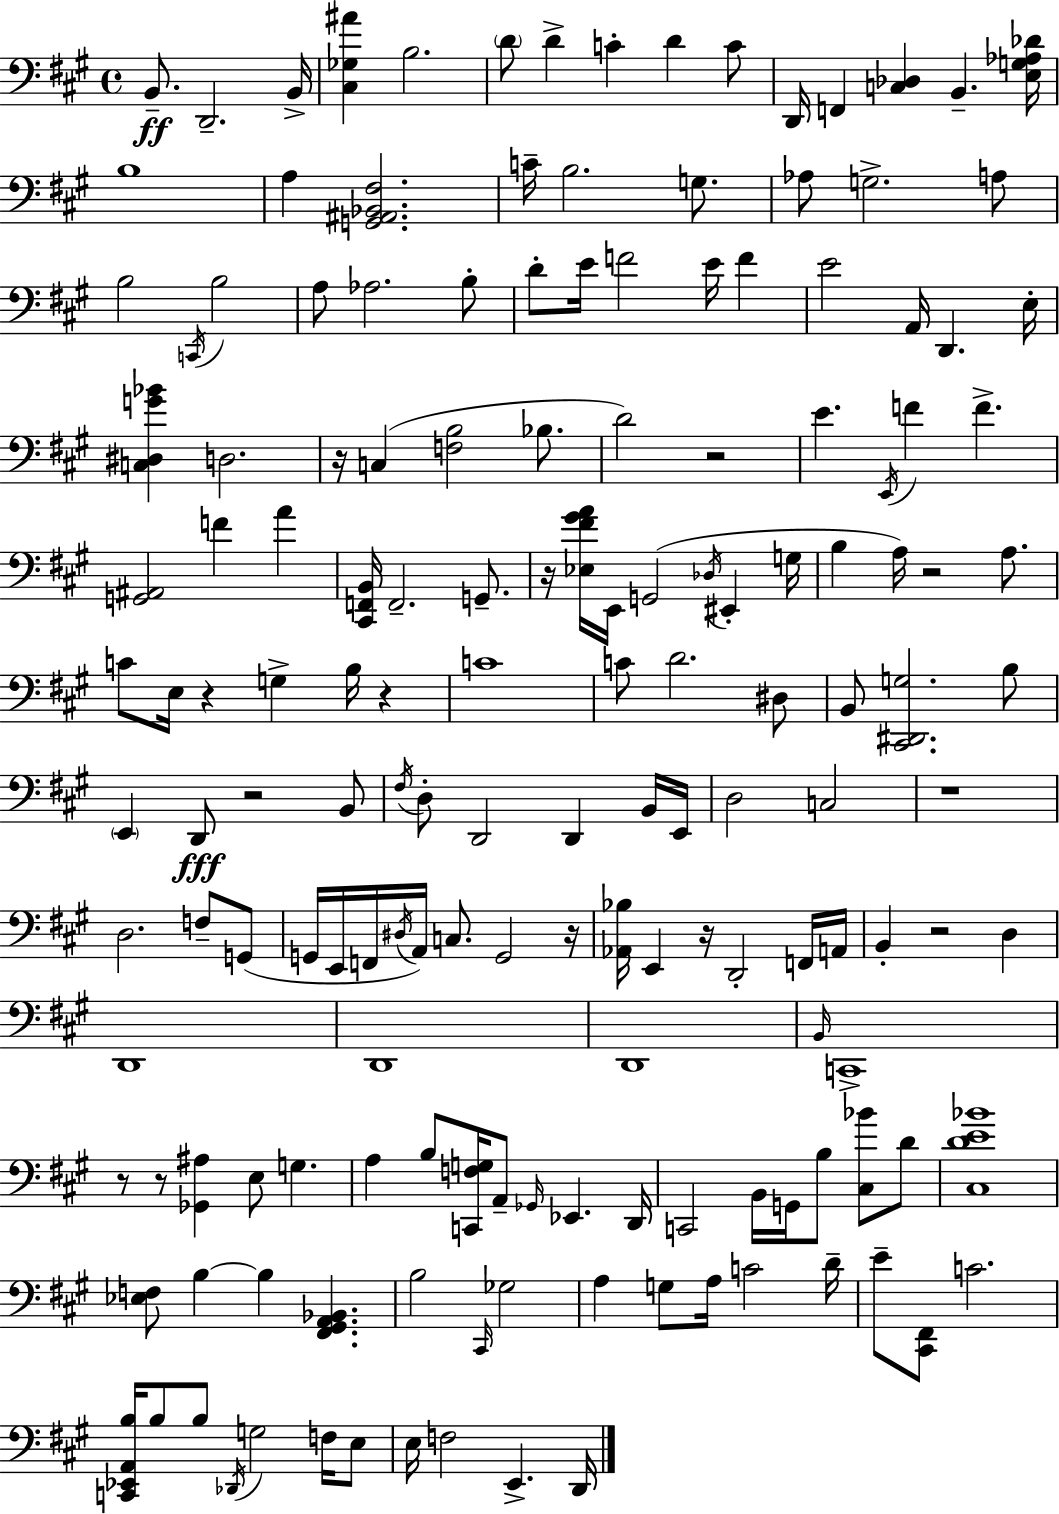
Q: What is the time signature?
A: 4/4